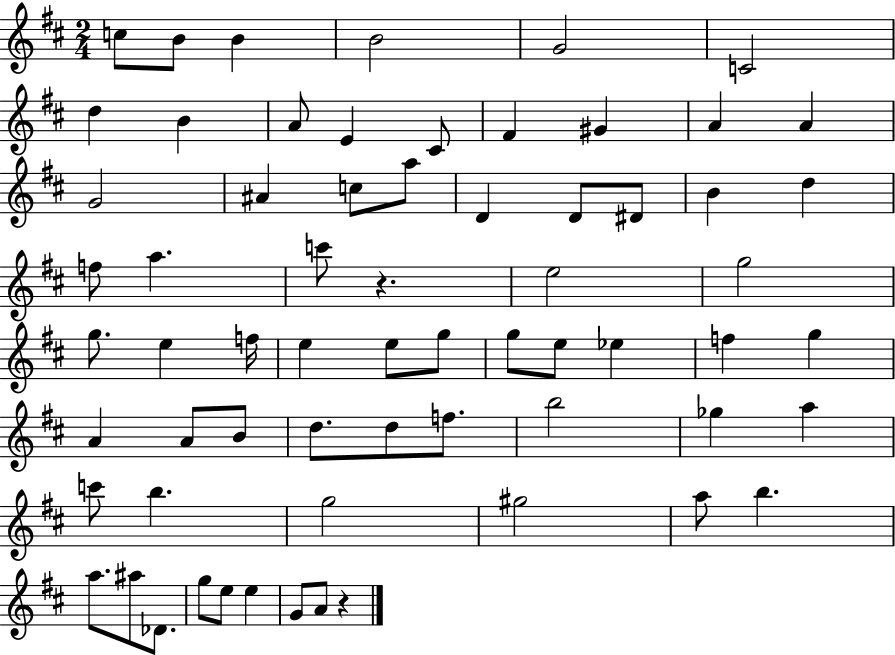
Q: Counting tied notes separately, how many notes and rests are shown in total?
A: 65